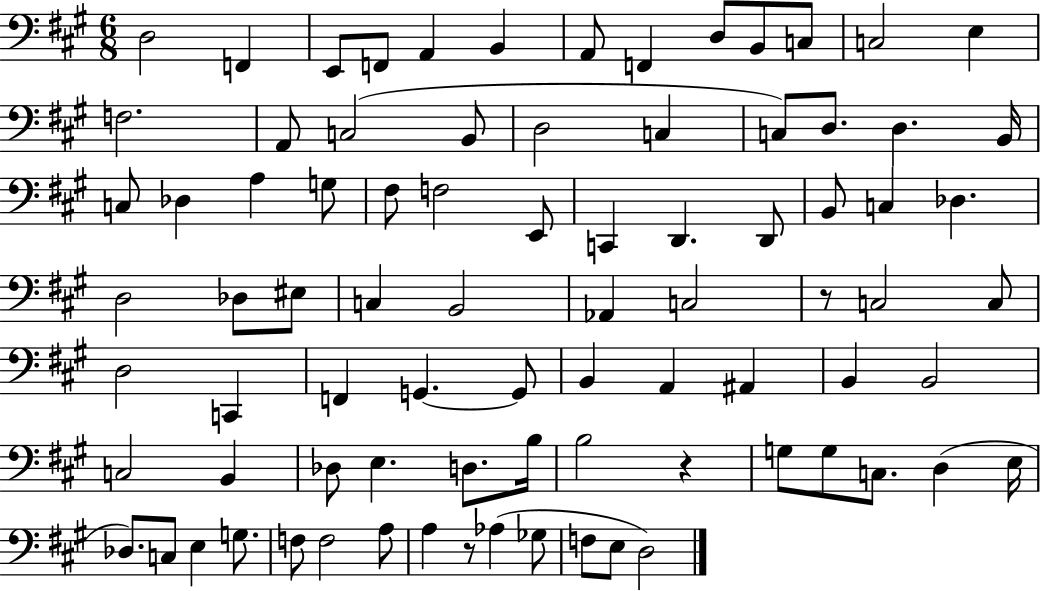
D3/h F2/q E2/e F2/e A2/q B2/q A2/e F2/q D3/e B2/e C3/e C3/h E3/q F3/h. A2/e C3/h B2/e D3/h C3/q C3/e D3/e. D3/q. B2/s C3/e Db3/q A3/q G3/e F#3/e F3/h E2/e C2/q D2/q. D2/e B2/e C3/q Db3/q. D3/h Db3/e E#3/e C3/q B2/h Ab2/q C3/h R/e C3/h C3/e D3/h C2/q F2/q G2/q. G2/e B2/q A2/q A#2/q B2/q B2/h C3/h B2/q Db3/e E3/q. D3/e. B3/s B3/h R/q G3/e G3/e C3/e. D3/q E3/s Db3/e. C3/e E3/q G3/e. F3/e F3/h A3/e A3/q R/e Ab3/q Gb3/e F3/e E3/e D3/h